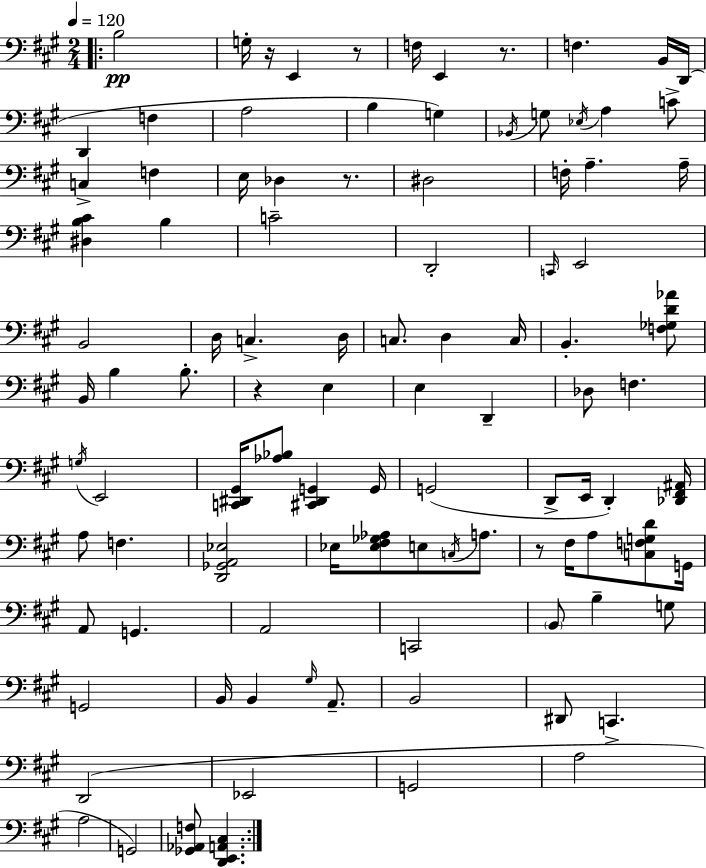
B3/h G3/s R/s E2/q R/e F3/s E2/q R/e. F3/q. B2/s D2/s D2/q F3/q A3/h B3/q G3/q {Bb2/s} G3/e {Eb3/s} A3/q C4/e C3/q F3/q E3/s Db3/q R/e. D#3/h F3/s A3/q. A3/s [D#3,B3,C#4]/q B3/q C4/h D2/h {C2/s} E2/h B2/h D3/s C3/q. D3/s C3/e. D3/q C3/s B2/q. [F3,Gb3,D4,Ab4]/e B2/s B3/q B3/e. R/q E3/q E3/q D2/q Db3/e F3/q. {G3/s} E2/h [C2,D#2,G#2]/s [Ab3,Bb3]/e [C#2,D#2,G2]/q G2/s G2/h D2/e E2/s D2/q [Db2,F#2,A#2]/s A3/e F3/q. [D2,Gb2,A2,Eb3]/h Eb3/s [Eb3,F#3,Gb3,Ab3]/e E3/e {C3/s} A3/e. R/e F#3/s A3/e [C3,F3,G3,D4]/e G2/s A2/e G2/q. A2/h C2/h B2/e B3/q G3/e G2/h B2/s B2/q {G#3/s} A2/e. B2/h D#2/e C2/q. D2/h Eb2/h G2/h A3/h A3/h G2/h [Gb2,Ab2,F3]/e [D2,E2,A2,C#3]/q.